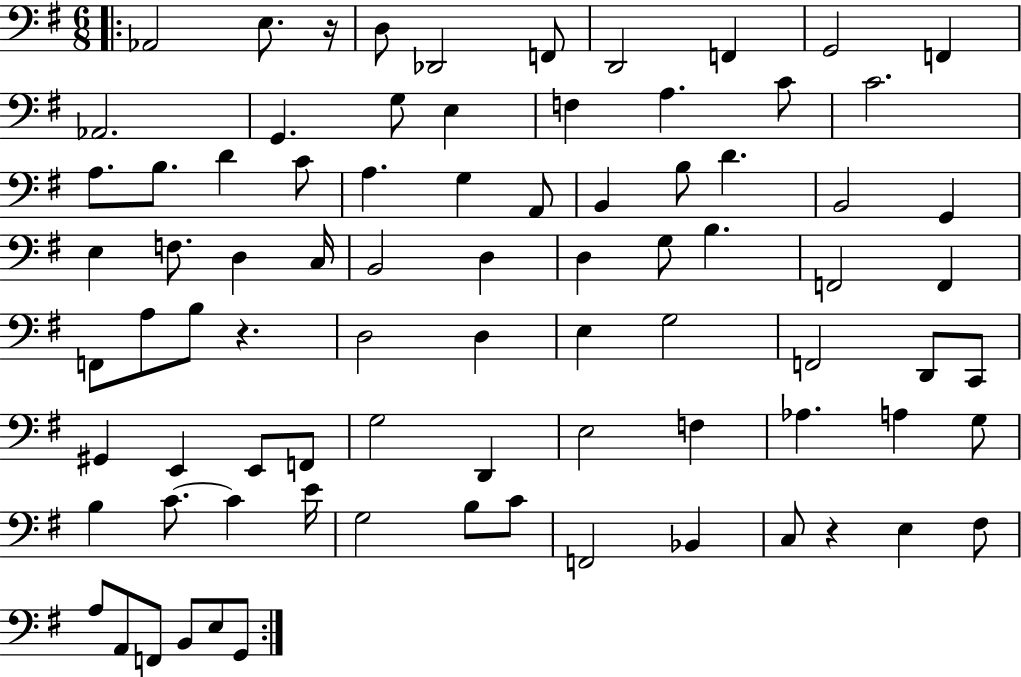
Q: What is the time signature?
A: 6/8